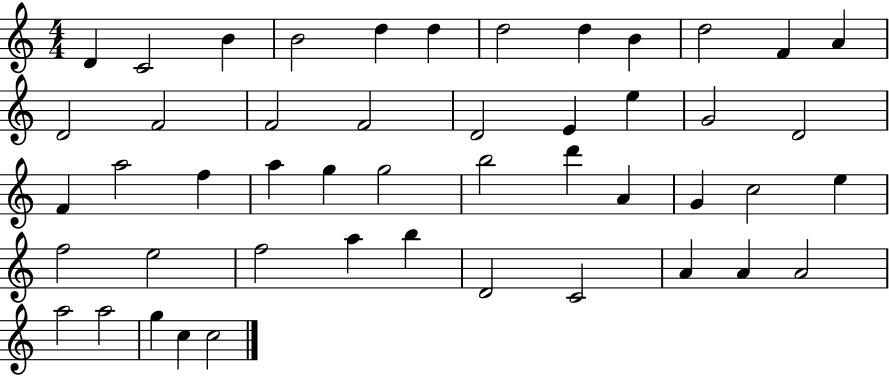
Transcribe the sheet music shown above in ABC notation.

X:1
T:
M:4/4
L:1/8
K:C
D2 C4 B2 | B4 d2 d2 | d4 d2 B2 | d4 F2 A2 |
D4 F4 | F4 F4 | D4 E2 e2 | G4 D4 |
F2 a4 f2 | a2 g2 g4 | b4 d'2 A2 | G2 c4 e2 |
f4 e4 | f4 a2 b2 | D4 C4 | A2 A2 A4 |
a4 a4 | g2 c2 c4 |]